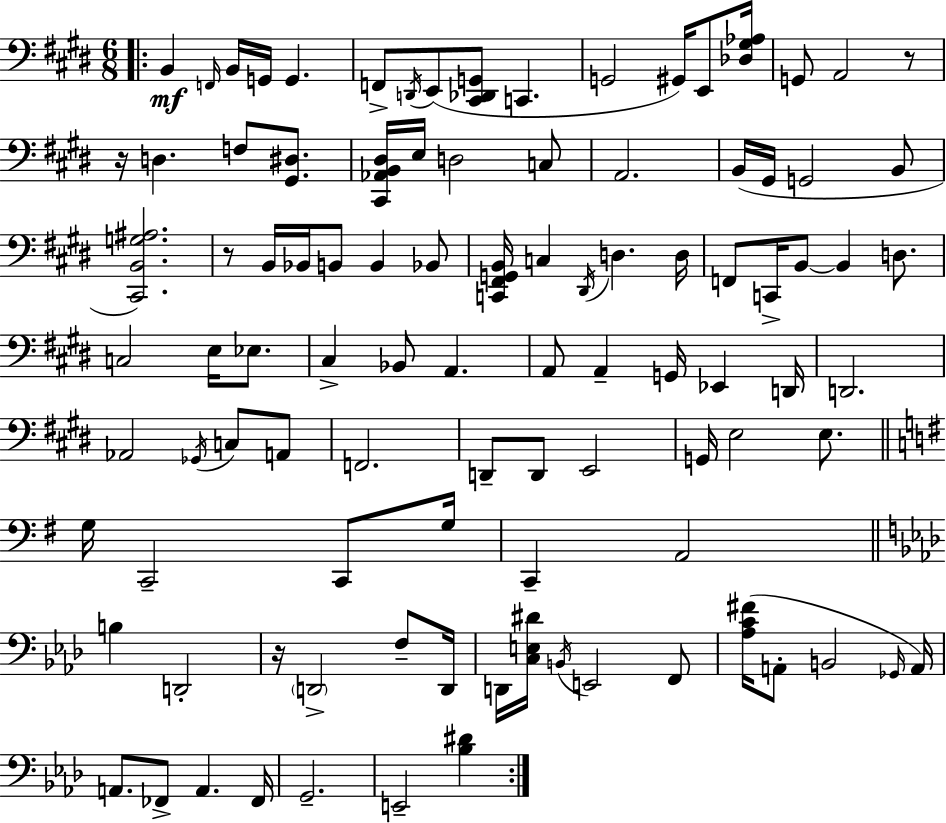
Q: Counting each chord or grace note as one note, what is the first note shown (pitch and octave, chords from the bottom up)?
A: B2